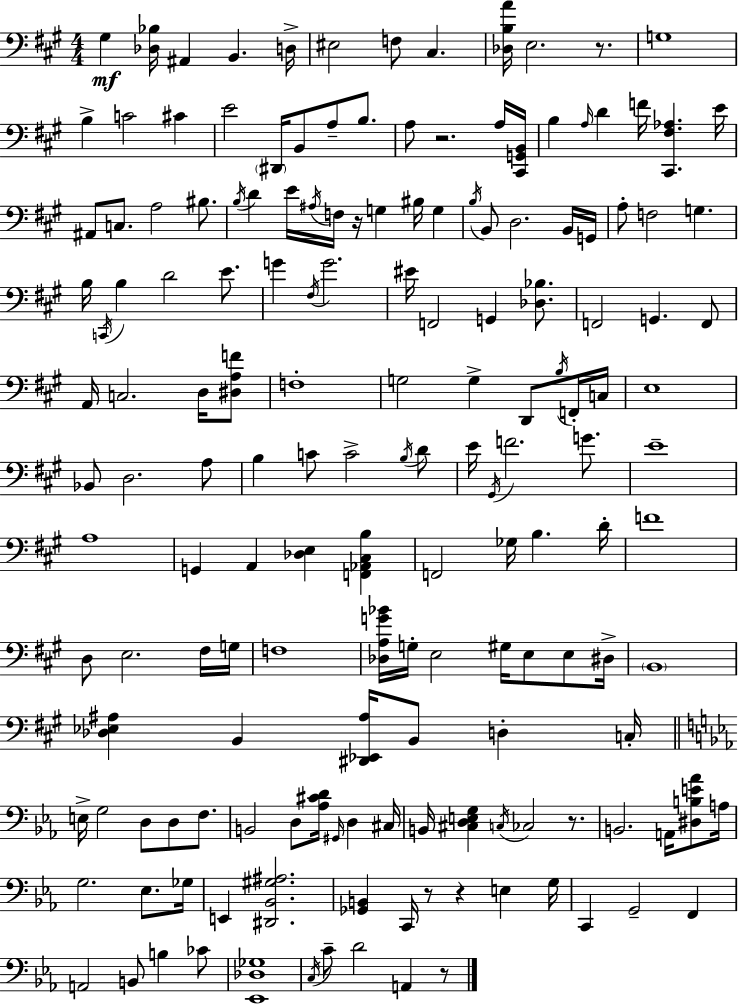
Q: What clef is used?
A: bass